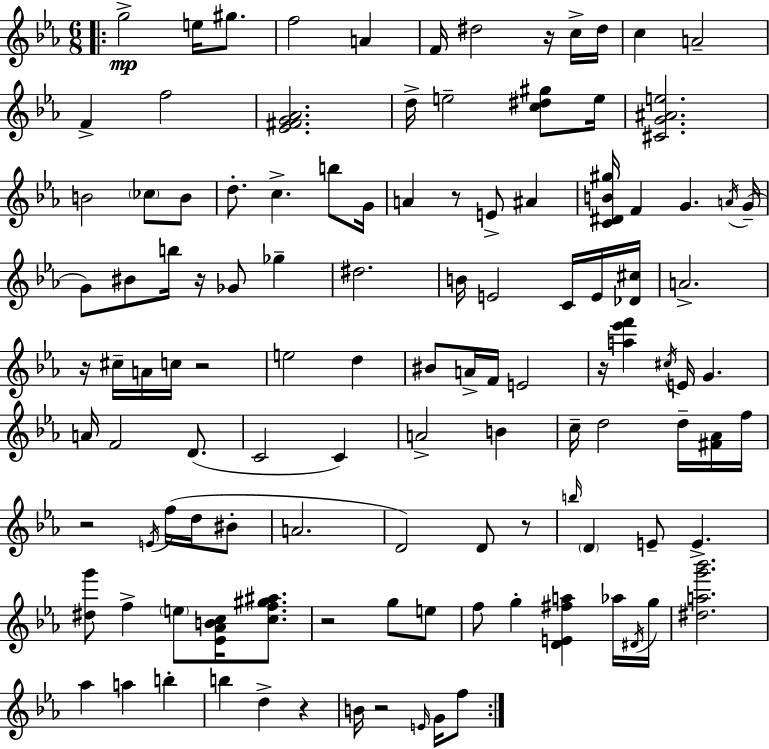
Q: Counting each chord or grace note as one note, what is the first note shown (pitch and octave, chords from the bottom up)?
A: G5